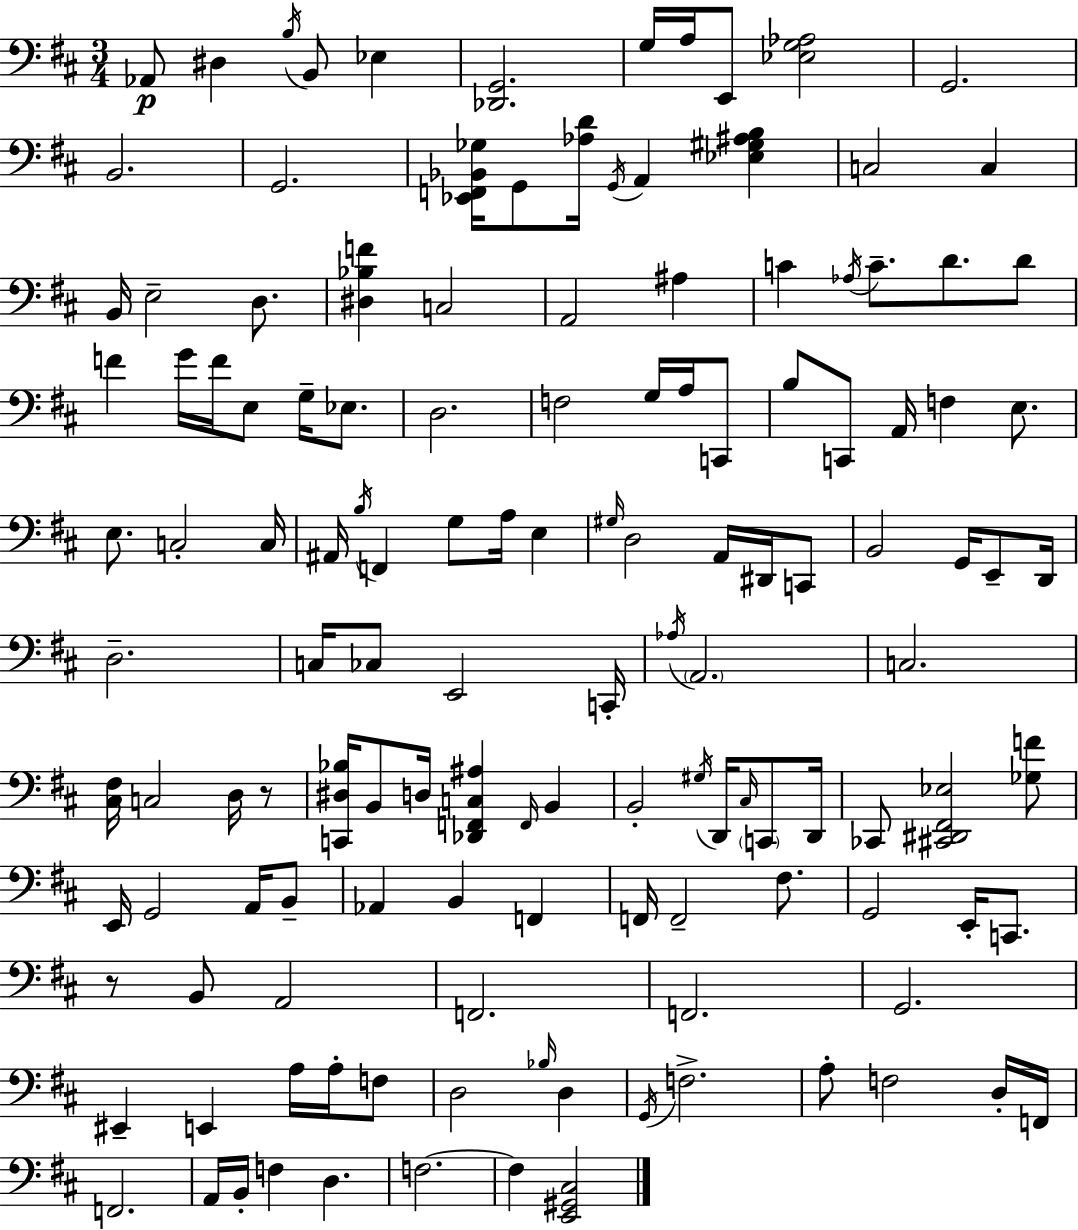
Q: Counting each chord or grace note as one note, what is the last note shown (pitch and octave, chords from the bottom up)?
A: [E2,G#2,C#3]